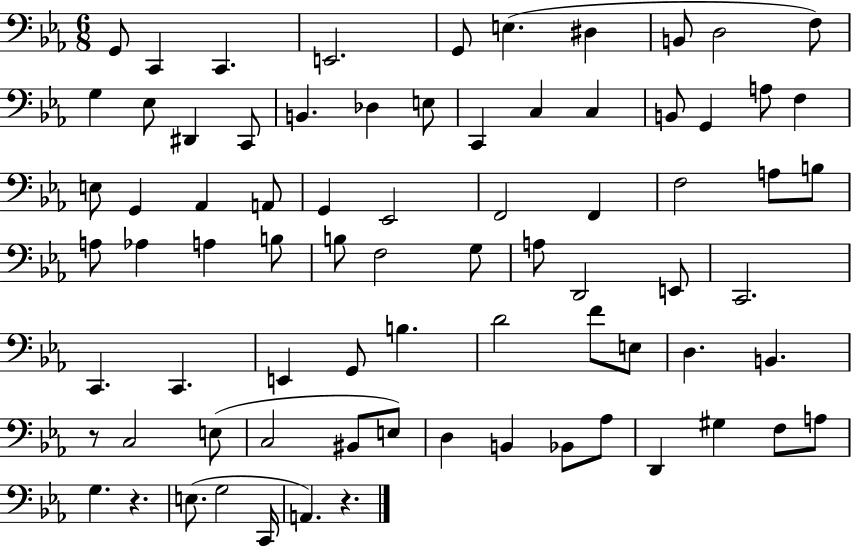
X:1
T:
M:6/8
L:1/8
K:Eb clef=bass
G,, C,,2 C,,3 | =E,,6 | G,, (=E,3 ^D,2 | =B,, D,4 F,) |
G,2 E, ^D,,2 C,, | =B,,3 _D,2 =E, | C,,2 C,2 C,2 | =B,, G,,2 =A, F,2 |
=E, G,,2 A,,2 =A,, | G,,2 E,,4 | F,,4 F,,2 | F,4 =A, =B, |
=A, _A,2 =A,2 =B, | =B, F,4 G, | =A, D,,4 =E,, | C,,6 |
C,,3 C,,3 | =E,,2 G,, =B,3 | D4 F =E, | D,3 =B,,3 |
z C,4 (=E, | C,4 ^B,, =E,) | D,2 =B,,2 _B,, A, | D,,2 ^G,2 F, =A, |
G,3 z3 | (=E,3/2 G,4 C,,/2 | =A,,3) z3 |]